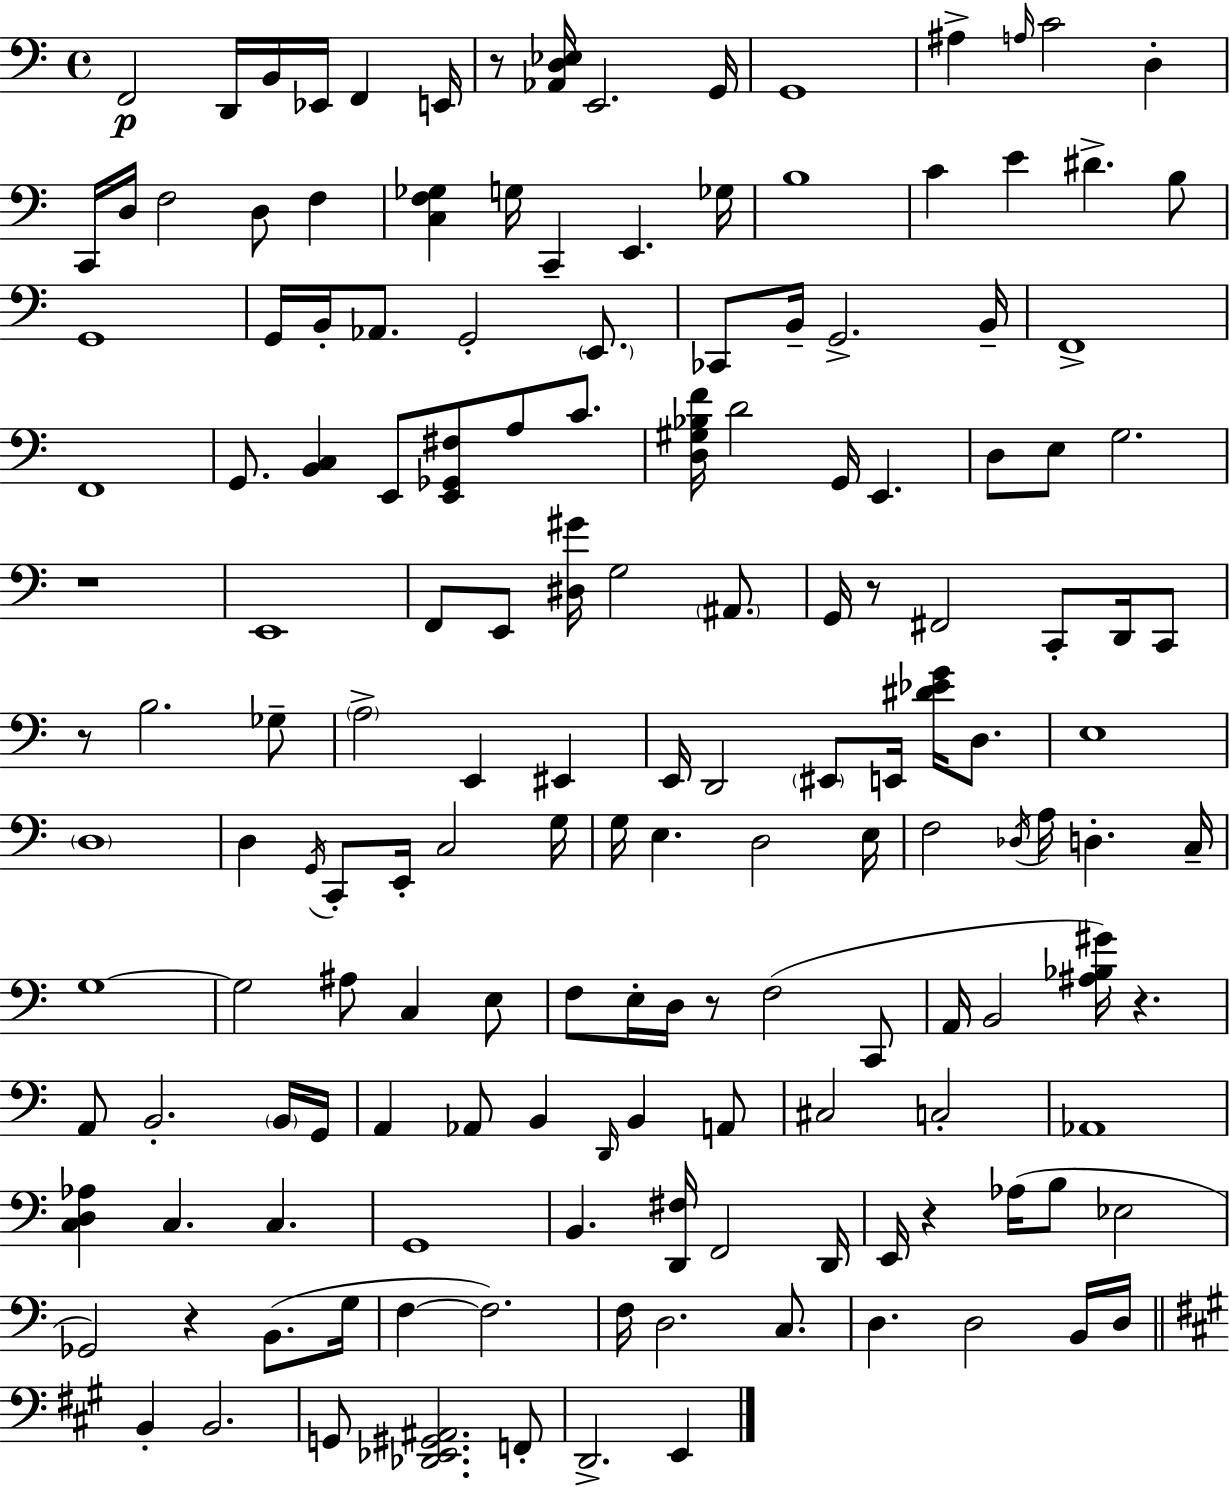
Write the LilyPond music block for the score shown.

{
  \clef bass
  \time 4/4
  \defaultTimeSignature
  \key a \minor
  f,2\p d,16 b,16 ees,16 f,4 e,16 | r8 <aes, d ees>16 e,2. g,16 | g,1 | ais4-> \grace { a16 } c'2 d4-. | \break c,16 d16 f2 d8 f4 | <c f ges>4 g16 c,4-- e,4. ges16 | b1 | c'4 e'4 dis'4.-> b8 | \break g,1 | g,16 b,16-. aes,8. g,2-. \parenthesize e,8. | ces,8 b,16-- g,2.-> b,16-- | f,1-> | \break f,1 | g,8. <b, c>4 e,8 <e, ges, fis>8 a8 c'8. | <d gis bes f'>16 d'2 g,16 e,4. | d8 e8 g2. | \break r1 | e,1 | f,8 e,8 <dis gis'>16 g2 \parenthesize ais,8. | g,16 r8 fis,2 c,8-. d,16 c,8 | \break r8 b2. ges8-- | \parenthesize a2-> e,4 eis,4 | e,16 d,2 \parenthesize eis,8 e,16 <dis' ees' g'>16 d8. | e1 | \break \parenthesize d1 | d4 \acciaccatura { g,16 } c,8-. e,16-. c2 g16 | g16 e4. d2 e16 | f2 \acciaccatura { des16 } a16 d4.-. c16-- | \break g1~ | g2 ais8 c4 e8 | f8 e16-. d16 r8 f2( c,8 | a,16 b,2 <ais bes gis'>16) r4. | \break a,8 b,2.-. \parenthesize b,16 g,16 | a,4 aes,8 b,4 \grace { d,16 } b,4 a,8 | cis2 c2-. | aes,1 | \break <c d aes>4 c4. c4. | g,1 | b,4. <d, fis>16 f,2 d,16 | e,16 r4 aes16( b8 ees2 | \break ges,2) r4 b,8.( g16 | f4~ f2.) | f16 d2. c8. | d4. d2 b,16 d16 | \break \bar "||" \break \key a \major b,4-. b,2. | g,8 <des, ees, gis, ais,>2. f,8-. | d,2.-> e,4 | \bar "|."
}